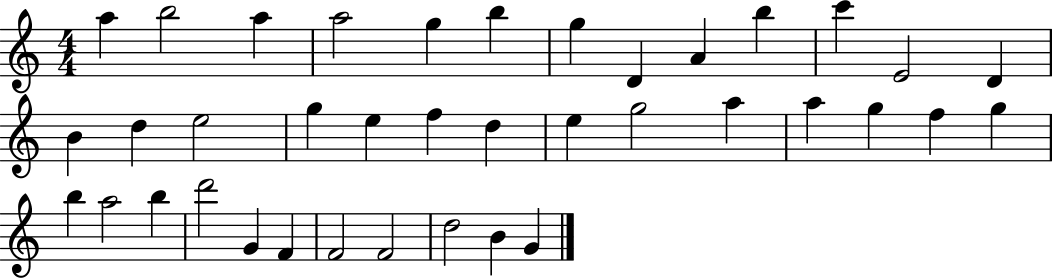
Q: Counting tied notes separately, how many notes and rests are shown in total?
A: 38